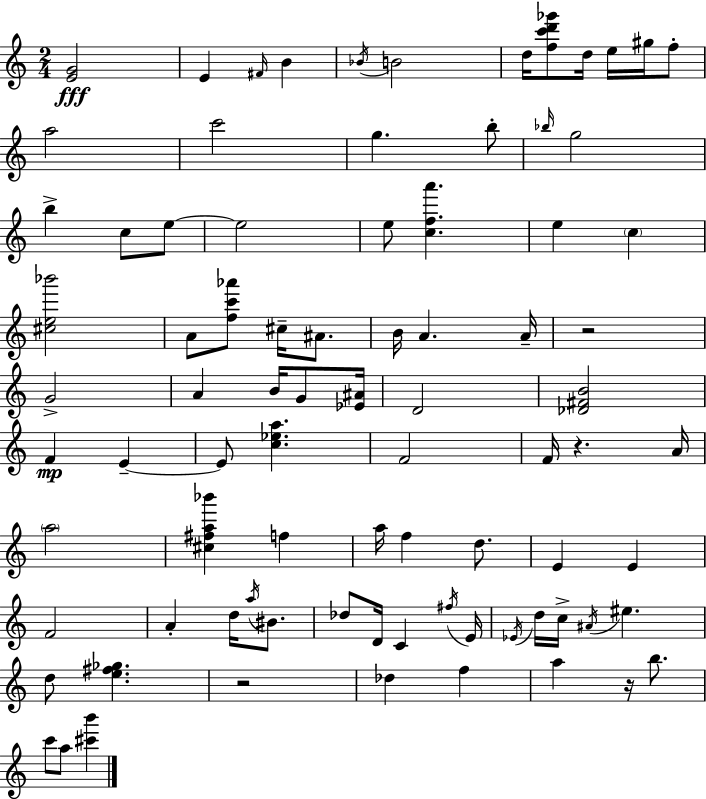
X:1
T:
M:2/4
L:1/8
K:Am
!fff![EG]4 | E2 {^F/2} B2 | {/_B/2} =B4 | d/2 [fc'd'_g'] d/2 e/2 ^g/2 .f |
a4 | c'4 | g3 .b | {_b/2} g4 |
!accent!b2 c e- | e4 | e [cfa']3 | e2 c2 |
[^ce_b']4 | A [fc'_a'] !tenuto!^c/2 ^A3/2 | B/2 A3 !tenuto!A/2 | z4 |
!accent!G4 | A2 B/2 G [_E^A]/2 | D4 | [_D^FB]4 |
!mp!F2 !tenuto!E2- | E [c_ea]3 | F4 | F/2 z3 A/2 |
a4 | [^c^fa_b']2 =f2 | a/2 f2 d3/2 | E2 E2 |
F4 | .A2 d/2 {/a/2} ^B3/2 | _d =D/2 C2 {/^f/2} E/2 | {/_E/2} d/2 !accent!c/2 {/^A/2} ^e3 |
d [e^f_g]3 | z4 | _d2 f2 | a2 z/2 b3/2 |
c' a [^c'b']2 |]